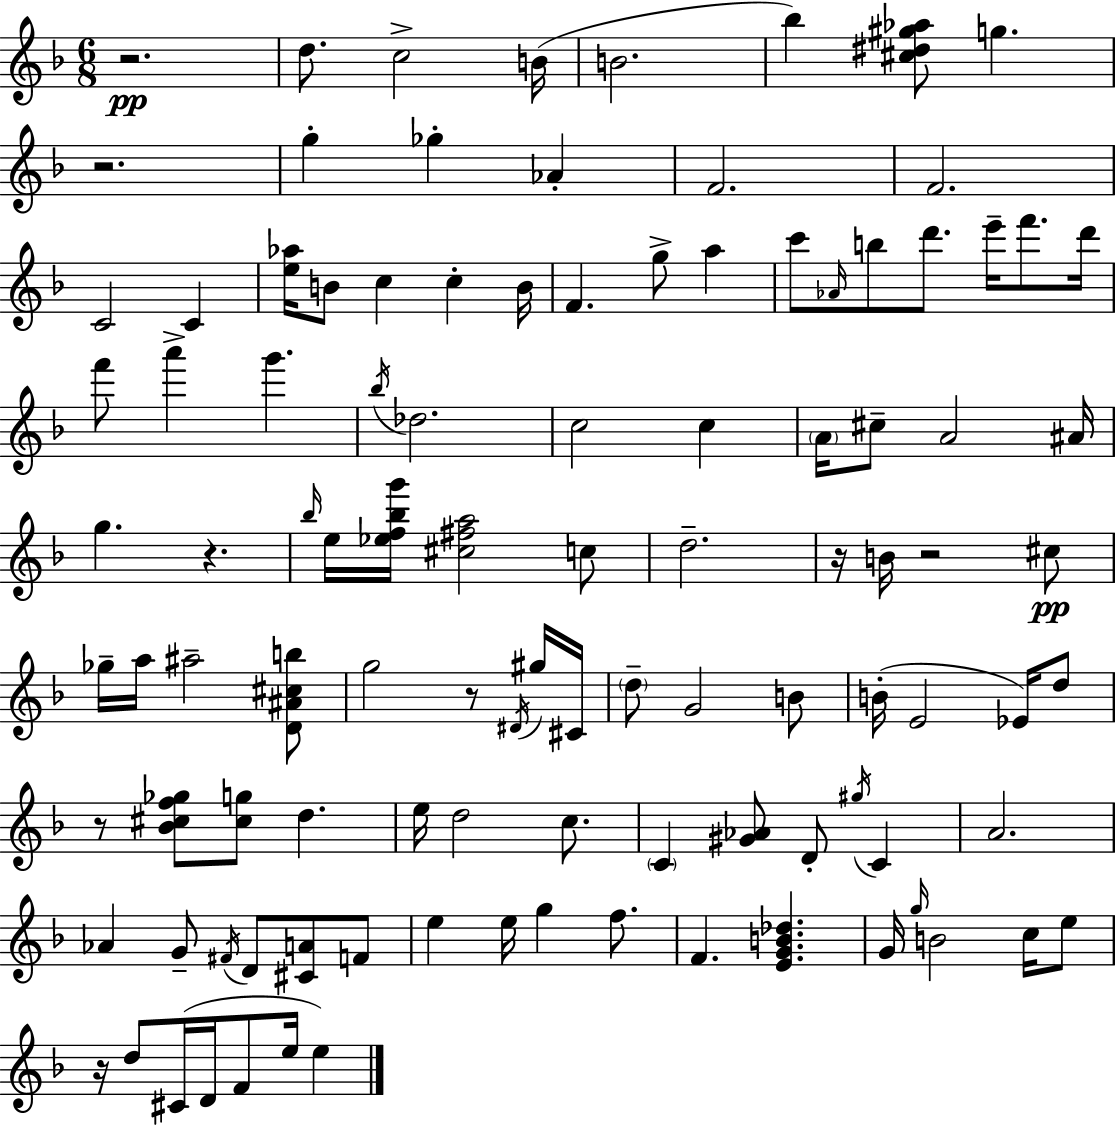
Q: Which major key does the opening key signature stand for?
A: F major